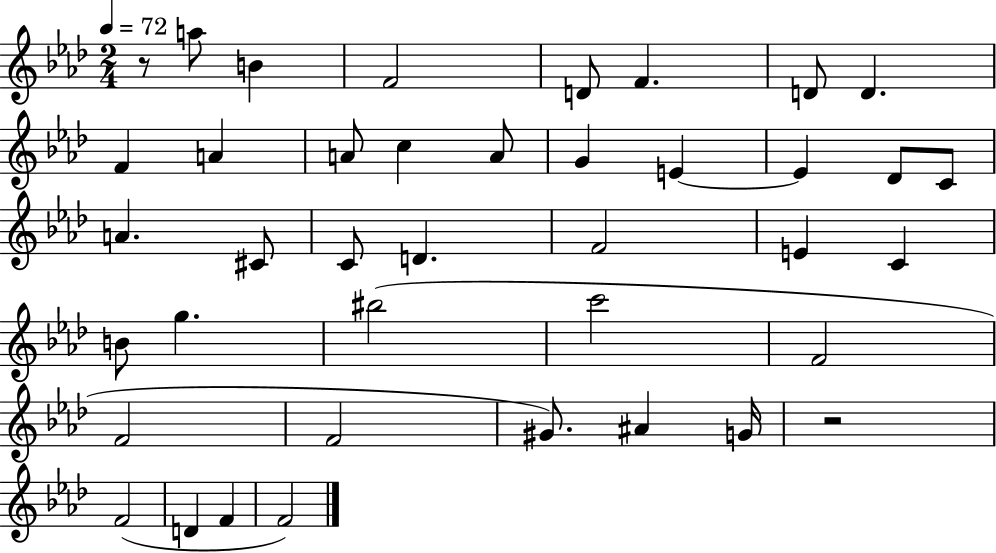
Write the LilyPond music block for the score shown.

{
  \clef treble
  \numericTimeSignature
  \time 2/4
  \key aes \major
  \tempo 4 = 72
  r8 a''8 b'4 | f'2 | d'8 f'4. | d'8 d'4. | \break f'4 a'4 | a'8 c''4 a'8 | g'4 e'4~ | e'4 des'8 c'8 | \break a'4. cis'8 | c'8 d'4. | f'2 | e'4 c'4 | \break b'8 g''4. | bis''2( | c'''2 | f'2 | \break f'2 | f'2 | gis'8.) ais'4 g'16 | r2 | \break f'2( | d'4 f'4 | f'2) | \bar "|."
}